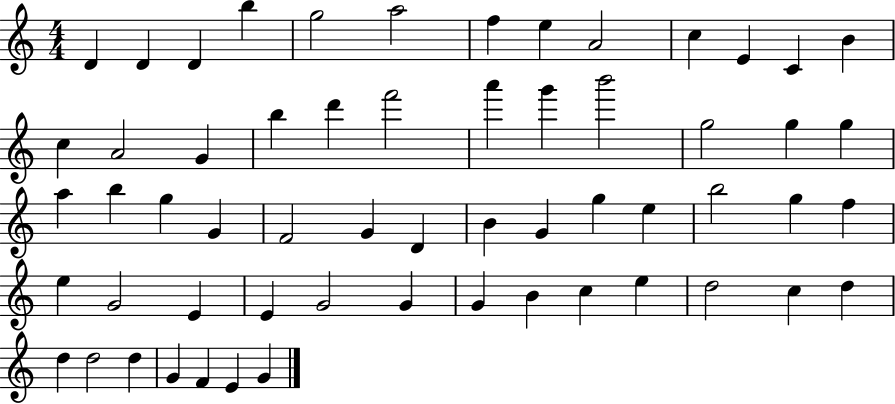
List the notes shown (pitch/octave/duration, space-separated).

D4/q D4/q D4/q B5/q G5/h A5/h F5/q E5/q A4/h C5/q E4/q C4/q B4/q C5/q A4/h G4/q B5/q D6/q F6/h A6/q G6/q B6/h G5/h G5/q G5/q A5/q B5/q G5/q G4/q F4/h G4/q D4/q B4/q G4/q G5/q E5/q B5/h G5/q F5/q E5/q G4/h E4/q E4/q G4/h G4/q G4/q B4/q C5/q E5/q D5/h C5/q D5/q D5/q D5/h D5/q G4/q F4/q E4/q G4/q